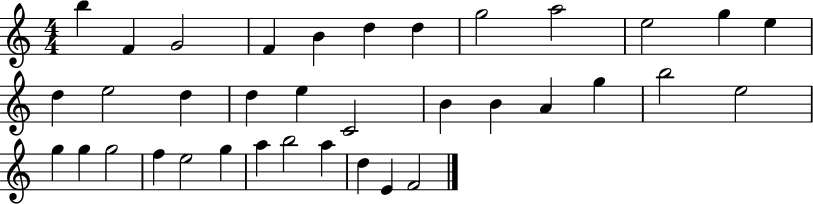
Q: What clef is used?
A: treble